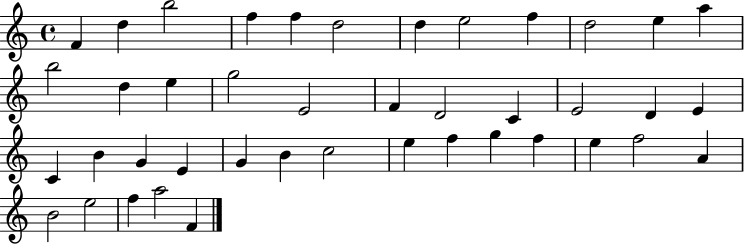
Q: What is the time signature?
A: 4/4